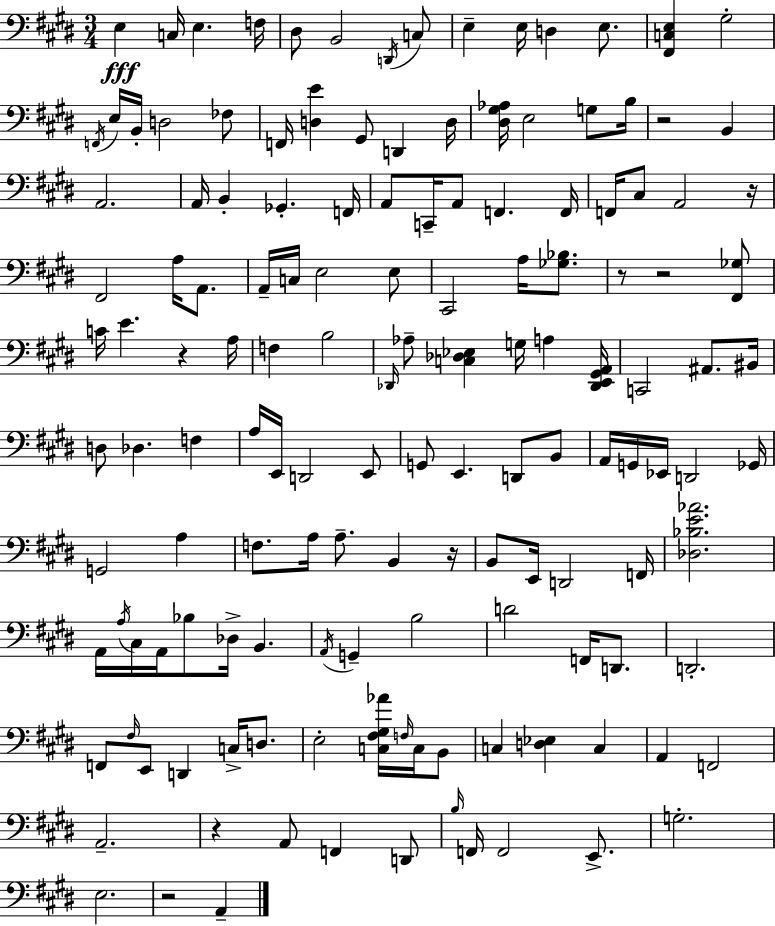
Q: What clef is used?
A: bass